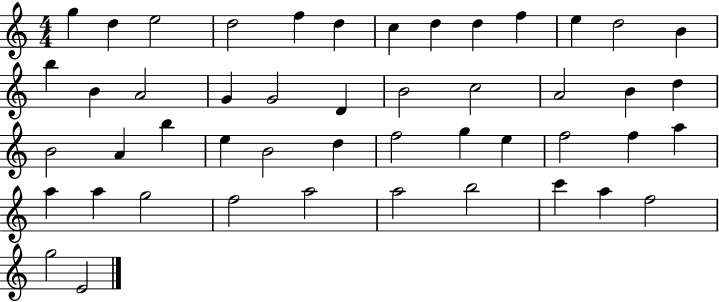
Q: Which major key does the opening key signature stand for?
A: C major